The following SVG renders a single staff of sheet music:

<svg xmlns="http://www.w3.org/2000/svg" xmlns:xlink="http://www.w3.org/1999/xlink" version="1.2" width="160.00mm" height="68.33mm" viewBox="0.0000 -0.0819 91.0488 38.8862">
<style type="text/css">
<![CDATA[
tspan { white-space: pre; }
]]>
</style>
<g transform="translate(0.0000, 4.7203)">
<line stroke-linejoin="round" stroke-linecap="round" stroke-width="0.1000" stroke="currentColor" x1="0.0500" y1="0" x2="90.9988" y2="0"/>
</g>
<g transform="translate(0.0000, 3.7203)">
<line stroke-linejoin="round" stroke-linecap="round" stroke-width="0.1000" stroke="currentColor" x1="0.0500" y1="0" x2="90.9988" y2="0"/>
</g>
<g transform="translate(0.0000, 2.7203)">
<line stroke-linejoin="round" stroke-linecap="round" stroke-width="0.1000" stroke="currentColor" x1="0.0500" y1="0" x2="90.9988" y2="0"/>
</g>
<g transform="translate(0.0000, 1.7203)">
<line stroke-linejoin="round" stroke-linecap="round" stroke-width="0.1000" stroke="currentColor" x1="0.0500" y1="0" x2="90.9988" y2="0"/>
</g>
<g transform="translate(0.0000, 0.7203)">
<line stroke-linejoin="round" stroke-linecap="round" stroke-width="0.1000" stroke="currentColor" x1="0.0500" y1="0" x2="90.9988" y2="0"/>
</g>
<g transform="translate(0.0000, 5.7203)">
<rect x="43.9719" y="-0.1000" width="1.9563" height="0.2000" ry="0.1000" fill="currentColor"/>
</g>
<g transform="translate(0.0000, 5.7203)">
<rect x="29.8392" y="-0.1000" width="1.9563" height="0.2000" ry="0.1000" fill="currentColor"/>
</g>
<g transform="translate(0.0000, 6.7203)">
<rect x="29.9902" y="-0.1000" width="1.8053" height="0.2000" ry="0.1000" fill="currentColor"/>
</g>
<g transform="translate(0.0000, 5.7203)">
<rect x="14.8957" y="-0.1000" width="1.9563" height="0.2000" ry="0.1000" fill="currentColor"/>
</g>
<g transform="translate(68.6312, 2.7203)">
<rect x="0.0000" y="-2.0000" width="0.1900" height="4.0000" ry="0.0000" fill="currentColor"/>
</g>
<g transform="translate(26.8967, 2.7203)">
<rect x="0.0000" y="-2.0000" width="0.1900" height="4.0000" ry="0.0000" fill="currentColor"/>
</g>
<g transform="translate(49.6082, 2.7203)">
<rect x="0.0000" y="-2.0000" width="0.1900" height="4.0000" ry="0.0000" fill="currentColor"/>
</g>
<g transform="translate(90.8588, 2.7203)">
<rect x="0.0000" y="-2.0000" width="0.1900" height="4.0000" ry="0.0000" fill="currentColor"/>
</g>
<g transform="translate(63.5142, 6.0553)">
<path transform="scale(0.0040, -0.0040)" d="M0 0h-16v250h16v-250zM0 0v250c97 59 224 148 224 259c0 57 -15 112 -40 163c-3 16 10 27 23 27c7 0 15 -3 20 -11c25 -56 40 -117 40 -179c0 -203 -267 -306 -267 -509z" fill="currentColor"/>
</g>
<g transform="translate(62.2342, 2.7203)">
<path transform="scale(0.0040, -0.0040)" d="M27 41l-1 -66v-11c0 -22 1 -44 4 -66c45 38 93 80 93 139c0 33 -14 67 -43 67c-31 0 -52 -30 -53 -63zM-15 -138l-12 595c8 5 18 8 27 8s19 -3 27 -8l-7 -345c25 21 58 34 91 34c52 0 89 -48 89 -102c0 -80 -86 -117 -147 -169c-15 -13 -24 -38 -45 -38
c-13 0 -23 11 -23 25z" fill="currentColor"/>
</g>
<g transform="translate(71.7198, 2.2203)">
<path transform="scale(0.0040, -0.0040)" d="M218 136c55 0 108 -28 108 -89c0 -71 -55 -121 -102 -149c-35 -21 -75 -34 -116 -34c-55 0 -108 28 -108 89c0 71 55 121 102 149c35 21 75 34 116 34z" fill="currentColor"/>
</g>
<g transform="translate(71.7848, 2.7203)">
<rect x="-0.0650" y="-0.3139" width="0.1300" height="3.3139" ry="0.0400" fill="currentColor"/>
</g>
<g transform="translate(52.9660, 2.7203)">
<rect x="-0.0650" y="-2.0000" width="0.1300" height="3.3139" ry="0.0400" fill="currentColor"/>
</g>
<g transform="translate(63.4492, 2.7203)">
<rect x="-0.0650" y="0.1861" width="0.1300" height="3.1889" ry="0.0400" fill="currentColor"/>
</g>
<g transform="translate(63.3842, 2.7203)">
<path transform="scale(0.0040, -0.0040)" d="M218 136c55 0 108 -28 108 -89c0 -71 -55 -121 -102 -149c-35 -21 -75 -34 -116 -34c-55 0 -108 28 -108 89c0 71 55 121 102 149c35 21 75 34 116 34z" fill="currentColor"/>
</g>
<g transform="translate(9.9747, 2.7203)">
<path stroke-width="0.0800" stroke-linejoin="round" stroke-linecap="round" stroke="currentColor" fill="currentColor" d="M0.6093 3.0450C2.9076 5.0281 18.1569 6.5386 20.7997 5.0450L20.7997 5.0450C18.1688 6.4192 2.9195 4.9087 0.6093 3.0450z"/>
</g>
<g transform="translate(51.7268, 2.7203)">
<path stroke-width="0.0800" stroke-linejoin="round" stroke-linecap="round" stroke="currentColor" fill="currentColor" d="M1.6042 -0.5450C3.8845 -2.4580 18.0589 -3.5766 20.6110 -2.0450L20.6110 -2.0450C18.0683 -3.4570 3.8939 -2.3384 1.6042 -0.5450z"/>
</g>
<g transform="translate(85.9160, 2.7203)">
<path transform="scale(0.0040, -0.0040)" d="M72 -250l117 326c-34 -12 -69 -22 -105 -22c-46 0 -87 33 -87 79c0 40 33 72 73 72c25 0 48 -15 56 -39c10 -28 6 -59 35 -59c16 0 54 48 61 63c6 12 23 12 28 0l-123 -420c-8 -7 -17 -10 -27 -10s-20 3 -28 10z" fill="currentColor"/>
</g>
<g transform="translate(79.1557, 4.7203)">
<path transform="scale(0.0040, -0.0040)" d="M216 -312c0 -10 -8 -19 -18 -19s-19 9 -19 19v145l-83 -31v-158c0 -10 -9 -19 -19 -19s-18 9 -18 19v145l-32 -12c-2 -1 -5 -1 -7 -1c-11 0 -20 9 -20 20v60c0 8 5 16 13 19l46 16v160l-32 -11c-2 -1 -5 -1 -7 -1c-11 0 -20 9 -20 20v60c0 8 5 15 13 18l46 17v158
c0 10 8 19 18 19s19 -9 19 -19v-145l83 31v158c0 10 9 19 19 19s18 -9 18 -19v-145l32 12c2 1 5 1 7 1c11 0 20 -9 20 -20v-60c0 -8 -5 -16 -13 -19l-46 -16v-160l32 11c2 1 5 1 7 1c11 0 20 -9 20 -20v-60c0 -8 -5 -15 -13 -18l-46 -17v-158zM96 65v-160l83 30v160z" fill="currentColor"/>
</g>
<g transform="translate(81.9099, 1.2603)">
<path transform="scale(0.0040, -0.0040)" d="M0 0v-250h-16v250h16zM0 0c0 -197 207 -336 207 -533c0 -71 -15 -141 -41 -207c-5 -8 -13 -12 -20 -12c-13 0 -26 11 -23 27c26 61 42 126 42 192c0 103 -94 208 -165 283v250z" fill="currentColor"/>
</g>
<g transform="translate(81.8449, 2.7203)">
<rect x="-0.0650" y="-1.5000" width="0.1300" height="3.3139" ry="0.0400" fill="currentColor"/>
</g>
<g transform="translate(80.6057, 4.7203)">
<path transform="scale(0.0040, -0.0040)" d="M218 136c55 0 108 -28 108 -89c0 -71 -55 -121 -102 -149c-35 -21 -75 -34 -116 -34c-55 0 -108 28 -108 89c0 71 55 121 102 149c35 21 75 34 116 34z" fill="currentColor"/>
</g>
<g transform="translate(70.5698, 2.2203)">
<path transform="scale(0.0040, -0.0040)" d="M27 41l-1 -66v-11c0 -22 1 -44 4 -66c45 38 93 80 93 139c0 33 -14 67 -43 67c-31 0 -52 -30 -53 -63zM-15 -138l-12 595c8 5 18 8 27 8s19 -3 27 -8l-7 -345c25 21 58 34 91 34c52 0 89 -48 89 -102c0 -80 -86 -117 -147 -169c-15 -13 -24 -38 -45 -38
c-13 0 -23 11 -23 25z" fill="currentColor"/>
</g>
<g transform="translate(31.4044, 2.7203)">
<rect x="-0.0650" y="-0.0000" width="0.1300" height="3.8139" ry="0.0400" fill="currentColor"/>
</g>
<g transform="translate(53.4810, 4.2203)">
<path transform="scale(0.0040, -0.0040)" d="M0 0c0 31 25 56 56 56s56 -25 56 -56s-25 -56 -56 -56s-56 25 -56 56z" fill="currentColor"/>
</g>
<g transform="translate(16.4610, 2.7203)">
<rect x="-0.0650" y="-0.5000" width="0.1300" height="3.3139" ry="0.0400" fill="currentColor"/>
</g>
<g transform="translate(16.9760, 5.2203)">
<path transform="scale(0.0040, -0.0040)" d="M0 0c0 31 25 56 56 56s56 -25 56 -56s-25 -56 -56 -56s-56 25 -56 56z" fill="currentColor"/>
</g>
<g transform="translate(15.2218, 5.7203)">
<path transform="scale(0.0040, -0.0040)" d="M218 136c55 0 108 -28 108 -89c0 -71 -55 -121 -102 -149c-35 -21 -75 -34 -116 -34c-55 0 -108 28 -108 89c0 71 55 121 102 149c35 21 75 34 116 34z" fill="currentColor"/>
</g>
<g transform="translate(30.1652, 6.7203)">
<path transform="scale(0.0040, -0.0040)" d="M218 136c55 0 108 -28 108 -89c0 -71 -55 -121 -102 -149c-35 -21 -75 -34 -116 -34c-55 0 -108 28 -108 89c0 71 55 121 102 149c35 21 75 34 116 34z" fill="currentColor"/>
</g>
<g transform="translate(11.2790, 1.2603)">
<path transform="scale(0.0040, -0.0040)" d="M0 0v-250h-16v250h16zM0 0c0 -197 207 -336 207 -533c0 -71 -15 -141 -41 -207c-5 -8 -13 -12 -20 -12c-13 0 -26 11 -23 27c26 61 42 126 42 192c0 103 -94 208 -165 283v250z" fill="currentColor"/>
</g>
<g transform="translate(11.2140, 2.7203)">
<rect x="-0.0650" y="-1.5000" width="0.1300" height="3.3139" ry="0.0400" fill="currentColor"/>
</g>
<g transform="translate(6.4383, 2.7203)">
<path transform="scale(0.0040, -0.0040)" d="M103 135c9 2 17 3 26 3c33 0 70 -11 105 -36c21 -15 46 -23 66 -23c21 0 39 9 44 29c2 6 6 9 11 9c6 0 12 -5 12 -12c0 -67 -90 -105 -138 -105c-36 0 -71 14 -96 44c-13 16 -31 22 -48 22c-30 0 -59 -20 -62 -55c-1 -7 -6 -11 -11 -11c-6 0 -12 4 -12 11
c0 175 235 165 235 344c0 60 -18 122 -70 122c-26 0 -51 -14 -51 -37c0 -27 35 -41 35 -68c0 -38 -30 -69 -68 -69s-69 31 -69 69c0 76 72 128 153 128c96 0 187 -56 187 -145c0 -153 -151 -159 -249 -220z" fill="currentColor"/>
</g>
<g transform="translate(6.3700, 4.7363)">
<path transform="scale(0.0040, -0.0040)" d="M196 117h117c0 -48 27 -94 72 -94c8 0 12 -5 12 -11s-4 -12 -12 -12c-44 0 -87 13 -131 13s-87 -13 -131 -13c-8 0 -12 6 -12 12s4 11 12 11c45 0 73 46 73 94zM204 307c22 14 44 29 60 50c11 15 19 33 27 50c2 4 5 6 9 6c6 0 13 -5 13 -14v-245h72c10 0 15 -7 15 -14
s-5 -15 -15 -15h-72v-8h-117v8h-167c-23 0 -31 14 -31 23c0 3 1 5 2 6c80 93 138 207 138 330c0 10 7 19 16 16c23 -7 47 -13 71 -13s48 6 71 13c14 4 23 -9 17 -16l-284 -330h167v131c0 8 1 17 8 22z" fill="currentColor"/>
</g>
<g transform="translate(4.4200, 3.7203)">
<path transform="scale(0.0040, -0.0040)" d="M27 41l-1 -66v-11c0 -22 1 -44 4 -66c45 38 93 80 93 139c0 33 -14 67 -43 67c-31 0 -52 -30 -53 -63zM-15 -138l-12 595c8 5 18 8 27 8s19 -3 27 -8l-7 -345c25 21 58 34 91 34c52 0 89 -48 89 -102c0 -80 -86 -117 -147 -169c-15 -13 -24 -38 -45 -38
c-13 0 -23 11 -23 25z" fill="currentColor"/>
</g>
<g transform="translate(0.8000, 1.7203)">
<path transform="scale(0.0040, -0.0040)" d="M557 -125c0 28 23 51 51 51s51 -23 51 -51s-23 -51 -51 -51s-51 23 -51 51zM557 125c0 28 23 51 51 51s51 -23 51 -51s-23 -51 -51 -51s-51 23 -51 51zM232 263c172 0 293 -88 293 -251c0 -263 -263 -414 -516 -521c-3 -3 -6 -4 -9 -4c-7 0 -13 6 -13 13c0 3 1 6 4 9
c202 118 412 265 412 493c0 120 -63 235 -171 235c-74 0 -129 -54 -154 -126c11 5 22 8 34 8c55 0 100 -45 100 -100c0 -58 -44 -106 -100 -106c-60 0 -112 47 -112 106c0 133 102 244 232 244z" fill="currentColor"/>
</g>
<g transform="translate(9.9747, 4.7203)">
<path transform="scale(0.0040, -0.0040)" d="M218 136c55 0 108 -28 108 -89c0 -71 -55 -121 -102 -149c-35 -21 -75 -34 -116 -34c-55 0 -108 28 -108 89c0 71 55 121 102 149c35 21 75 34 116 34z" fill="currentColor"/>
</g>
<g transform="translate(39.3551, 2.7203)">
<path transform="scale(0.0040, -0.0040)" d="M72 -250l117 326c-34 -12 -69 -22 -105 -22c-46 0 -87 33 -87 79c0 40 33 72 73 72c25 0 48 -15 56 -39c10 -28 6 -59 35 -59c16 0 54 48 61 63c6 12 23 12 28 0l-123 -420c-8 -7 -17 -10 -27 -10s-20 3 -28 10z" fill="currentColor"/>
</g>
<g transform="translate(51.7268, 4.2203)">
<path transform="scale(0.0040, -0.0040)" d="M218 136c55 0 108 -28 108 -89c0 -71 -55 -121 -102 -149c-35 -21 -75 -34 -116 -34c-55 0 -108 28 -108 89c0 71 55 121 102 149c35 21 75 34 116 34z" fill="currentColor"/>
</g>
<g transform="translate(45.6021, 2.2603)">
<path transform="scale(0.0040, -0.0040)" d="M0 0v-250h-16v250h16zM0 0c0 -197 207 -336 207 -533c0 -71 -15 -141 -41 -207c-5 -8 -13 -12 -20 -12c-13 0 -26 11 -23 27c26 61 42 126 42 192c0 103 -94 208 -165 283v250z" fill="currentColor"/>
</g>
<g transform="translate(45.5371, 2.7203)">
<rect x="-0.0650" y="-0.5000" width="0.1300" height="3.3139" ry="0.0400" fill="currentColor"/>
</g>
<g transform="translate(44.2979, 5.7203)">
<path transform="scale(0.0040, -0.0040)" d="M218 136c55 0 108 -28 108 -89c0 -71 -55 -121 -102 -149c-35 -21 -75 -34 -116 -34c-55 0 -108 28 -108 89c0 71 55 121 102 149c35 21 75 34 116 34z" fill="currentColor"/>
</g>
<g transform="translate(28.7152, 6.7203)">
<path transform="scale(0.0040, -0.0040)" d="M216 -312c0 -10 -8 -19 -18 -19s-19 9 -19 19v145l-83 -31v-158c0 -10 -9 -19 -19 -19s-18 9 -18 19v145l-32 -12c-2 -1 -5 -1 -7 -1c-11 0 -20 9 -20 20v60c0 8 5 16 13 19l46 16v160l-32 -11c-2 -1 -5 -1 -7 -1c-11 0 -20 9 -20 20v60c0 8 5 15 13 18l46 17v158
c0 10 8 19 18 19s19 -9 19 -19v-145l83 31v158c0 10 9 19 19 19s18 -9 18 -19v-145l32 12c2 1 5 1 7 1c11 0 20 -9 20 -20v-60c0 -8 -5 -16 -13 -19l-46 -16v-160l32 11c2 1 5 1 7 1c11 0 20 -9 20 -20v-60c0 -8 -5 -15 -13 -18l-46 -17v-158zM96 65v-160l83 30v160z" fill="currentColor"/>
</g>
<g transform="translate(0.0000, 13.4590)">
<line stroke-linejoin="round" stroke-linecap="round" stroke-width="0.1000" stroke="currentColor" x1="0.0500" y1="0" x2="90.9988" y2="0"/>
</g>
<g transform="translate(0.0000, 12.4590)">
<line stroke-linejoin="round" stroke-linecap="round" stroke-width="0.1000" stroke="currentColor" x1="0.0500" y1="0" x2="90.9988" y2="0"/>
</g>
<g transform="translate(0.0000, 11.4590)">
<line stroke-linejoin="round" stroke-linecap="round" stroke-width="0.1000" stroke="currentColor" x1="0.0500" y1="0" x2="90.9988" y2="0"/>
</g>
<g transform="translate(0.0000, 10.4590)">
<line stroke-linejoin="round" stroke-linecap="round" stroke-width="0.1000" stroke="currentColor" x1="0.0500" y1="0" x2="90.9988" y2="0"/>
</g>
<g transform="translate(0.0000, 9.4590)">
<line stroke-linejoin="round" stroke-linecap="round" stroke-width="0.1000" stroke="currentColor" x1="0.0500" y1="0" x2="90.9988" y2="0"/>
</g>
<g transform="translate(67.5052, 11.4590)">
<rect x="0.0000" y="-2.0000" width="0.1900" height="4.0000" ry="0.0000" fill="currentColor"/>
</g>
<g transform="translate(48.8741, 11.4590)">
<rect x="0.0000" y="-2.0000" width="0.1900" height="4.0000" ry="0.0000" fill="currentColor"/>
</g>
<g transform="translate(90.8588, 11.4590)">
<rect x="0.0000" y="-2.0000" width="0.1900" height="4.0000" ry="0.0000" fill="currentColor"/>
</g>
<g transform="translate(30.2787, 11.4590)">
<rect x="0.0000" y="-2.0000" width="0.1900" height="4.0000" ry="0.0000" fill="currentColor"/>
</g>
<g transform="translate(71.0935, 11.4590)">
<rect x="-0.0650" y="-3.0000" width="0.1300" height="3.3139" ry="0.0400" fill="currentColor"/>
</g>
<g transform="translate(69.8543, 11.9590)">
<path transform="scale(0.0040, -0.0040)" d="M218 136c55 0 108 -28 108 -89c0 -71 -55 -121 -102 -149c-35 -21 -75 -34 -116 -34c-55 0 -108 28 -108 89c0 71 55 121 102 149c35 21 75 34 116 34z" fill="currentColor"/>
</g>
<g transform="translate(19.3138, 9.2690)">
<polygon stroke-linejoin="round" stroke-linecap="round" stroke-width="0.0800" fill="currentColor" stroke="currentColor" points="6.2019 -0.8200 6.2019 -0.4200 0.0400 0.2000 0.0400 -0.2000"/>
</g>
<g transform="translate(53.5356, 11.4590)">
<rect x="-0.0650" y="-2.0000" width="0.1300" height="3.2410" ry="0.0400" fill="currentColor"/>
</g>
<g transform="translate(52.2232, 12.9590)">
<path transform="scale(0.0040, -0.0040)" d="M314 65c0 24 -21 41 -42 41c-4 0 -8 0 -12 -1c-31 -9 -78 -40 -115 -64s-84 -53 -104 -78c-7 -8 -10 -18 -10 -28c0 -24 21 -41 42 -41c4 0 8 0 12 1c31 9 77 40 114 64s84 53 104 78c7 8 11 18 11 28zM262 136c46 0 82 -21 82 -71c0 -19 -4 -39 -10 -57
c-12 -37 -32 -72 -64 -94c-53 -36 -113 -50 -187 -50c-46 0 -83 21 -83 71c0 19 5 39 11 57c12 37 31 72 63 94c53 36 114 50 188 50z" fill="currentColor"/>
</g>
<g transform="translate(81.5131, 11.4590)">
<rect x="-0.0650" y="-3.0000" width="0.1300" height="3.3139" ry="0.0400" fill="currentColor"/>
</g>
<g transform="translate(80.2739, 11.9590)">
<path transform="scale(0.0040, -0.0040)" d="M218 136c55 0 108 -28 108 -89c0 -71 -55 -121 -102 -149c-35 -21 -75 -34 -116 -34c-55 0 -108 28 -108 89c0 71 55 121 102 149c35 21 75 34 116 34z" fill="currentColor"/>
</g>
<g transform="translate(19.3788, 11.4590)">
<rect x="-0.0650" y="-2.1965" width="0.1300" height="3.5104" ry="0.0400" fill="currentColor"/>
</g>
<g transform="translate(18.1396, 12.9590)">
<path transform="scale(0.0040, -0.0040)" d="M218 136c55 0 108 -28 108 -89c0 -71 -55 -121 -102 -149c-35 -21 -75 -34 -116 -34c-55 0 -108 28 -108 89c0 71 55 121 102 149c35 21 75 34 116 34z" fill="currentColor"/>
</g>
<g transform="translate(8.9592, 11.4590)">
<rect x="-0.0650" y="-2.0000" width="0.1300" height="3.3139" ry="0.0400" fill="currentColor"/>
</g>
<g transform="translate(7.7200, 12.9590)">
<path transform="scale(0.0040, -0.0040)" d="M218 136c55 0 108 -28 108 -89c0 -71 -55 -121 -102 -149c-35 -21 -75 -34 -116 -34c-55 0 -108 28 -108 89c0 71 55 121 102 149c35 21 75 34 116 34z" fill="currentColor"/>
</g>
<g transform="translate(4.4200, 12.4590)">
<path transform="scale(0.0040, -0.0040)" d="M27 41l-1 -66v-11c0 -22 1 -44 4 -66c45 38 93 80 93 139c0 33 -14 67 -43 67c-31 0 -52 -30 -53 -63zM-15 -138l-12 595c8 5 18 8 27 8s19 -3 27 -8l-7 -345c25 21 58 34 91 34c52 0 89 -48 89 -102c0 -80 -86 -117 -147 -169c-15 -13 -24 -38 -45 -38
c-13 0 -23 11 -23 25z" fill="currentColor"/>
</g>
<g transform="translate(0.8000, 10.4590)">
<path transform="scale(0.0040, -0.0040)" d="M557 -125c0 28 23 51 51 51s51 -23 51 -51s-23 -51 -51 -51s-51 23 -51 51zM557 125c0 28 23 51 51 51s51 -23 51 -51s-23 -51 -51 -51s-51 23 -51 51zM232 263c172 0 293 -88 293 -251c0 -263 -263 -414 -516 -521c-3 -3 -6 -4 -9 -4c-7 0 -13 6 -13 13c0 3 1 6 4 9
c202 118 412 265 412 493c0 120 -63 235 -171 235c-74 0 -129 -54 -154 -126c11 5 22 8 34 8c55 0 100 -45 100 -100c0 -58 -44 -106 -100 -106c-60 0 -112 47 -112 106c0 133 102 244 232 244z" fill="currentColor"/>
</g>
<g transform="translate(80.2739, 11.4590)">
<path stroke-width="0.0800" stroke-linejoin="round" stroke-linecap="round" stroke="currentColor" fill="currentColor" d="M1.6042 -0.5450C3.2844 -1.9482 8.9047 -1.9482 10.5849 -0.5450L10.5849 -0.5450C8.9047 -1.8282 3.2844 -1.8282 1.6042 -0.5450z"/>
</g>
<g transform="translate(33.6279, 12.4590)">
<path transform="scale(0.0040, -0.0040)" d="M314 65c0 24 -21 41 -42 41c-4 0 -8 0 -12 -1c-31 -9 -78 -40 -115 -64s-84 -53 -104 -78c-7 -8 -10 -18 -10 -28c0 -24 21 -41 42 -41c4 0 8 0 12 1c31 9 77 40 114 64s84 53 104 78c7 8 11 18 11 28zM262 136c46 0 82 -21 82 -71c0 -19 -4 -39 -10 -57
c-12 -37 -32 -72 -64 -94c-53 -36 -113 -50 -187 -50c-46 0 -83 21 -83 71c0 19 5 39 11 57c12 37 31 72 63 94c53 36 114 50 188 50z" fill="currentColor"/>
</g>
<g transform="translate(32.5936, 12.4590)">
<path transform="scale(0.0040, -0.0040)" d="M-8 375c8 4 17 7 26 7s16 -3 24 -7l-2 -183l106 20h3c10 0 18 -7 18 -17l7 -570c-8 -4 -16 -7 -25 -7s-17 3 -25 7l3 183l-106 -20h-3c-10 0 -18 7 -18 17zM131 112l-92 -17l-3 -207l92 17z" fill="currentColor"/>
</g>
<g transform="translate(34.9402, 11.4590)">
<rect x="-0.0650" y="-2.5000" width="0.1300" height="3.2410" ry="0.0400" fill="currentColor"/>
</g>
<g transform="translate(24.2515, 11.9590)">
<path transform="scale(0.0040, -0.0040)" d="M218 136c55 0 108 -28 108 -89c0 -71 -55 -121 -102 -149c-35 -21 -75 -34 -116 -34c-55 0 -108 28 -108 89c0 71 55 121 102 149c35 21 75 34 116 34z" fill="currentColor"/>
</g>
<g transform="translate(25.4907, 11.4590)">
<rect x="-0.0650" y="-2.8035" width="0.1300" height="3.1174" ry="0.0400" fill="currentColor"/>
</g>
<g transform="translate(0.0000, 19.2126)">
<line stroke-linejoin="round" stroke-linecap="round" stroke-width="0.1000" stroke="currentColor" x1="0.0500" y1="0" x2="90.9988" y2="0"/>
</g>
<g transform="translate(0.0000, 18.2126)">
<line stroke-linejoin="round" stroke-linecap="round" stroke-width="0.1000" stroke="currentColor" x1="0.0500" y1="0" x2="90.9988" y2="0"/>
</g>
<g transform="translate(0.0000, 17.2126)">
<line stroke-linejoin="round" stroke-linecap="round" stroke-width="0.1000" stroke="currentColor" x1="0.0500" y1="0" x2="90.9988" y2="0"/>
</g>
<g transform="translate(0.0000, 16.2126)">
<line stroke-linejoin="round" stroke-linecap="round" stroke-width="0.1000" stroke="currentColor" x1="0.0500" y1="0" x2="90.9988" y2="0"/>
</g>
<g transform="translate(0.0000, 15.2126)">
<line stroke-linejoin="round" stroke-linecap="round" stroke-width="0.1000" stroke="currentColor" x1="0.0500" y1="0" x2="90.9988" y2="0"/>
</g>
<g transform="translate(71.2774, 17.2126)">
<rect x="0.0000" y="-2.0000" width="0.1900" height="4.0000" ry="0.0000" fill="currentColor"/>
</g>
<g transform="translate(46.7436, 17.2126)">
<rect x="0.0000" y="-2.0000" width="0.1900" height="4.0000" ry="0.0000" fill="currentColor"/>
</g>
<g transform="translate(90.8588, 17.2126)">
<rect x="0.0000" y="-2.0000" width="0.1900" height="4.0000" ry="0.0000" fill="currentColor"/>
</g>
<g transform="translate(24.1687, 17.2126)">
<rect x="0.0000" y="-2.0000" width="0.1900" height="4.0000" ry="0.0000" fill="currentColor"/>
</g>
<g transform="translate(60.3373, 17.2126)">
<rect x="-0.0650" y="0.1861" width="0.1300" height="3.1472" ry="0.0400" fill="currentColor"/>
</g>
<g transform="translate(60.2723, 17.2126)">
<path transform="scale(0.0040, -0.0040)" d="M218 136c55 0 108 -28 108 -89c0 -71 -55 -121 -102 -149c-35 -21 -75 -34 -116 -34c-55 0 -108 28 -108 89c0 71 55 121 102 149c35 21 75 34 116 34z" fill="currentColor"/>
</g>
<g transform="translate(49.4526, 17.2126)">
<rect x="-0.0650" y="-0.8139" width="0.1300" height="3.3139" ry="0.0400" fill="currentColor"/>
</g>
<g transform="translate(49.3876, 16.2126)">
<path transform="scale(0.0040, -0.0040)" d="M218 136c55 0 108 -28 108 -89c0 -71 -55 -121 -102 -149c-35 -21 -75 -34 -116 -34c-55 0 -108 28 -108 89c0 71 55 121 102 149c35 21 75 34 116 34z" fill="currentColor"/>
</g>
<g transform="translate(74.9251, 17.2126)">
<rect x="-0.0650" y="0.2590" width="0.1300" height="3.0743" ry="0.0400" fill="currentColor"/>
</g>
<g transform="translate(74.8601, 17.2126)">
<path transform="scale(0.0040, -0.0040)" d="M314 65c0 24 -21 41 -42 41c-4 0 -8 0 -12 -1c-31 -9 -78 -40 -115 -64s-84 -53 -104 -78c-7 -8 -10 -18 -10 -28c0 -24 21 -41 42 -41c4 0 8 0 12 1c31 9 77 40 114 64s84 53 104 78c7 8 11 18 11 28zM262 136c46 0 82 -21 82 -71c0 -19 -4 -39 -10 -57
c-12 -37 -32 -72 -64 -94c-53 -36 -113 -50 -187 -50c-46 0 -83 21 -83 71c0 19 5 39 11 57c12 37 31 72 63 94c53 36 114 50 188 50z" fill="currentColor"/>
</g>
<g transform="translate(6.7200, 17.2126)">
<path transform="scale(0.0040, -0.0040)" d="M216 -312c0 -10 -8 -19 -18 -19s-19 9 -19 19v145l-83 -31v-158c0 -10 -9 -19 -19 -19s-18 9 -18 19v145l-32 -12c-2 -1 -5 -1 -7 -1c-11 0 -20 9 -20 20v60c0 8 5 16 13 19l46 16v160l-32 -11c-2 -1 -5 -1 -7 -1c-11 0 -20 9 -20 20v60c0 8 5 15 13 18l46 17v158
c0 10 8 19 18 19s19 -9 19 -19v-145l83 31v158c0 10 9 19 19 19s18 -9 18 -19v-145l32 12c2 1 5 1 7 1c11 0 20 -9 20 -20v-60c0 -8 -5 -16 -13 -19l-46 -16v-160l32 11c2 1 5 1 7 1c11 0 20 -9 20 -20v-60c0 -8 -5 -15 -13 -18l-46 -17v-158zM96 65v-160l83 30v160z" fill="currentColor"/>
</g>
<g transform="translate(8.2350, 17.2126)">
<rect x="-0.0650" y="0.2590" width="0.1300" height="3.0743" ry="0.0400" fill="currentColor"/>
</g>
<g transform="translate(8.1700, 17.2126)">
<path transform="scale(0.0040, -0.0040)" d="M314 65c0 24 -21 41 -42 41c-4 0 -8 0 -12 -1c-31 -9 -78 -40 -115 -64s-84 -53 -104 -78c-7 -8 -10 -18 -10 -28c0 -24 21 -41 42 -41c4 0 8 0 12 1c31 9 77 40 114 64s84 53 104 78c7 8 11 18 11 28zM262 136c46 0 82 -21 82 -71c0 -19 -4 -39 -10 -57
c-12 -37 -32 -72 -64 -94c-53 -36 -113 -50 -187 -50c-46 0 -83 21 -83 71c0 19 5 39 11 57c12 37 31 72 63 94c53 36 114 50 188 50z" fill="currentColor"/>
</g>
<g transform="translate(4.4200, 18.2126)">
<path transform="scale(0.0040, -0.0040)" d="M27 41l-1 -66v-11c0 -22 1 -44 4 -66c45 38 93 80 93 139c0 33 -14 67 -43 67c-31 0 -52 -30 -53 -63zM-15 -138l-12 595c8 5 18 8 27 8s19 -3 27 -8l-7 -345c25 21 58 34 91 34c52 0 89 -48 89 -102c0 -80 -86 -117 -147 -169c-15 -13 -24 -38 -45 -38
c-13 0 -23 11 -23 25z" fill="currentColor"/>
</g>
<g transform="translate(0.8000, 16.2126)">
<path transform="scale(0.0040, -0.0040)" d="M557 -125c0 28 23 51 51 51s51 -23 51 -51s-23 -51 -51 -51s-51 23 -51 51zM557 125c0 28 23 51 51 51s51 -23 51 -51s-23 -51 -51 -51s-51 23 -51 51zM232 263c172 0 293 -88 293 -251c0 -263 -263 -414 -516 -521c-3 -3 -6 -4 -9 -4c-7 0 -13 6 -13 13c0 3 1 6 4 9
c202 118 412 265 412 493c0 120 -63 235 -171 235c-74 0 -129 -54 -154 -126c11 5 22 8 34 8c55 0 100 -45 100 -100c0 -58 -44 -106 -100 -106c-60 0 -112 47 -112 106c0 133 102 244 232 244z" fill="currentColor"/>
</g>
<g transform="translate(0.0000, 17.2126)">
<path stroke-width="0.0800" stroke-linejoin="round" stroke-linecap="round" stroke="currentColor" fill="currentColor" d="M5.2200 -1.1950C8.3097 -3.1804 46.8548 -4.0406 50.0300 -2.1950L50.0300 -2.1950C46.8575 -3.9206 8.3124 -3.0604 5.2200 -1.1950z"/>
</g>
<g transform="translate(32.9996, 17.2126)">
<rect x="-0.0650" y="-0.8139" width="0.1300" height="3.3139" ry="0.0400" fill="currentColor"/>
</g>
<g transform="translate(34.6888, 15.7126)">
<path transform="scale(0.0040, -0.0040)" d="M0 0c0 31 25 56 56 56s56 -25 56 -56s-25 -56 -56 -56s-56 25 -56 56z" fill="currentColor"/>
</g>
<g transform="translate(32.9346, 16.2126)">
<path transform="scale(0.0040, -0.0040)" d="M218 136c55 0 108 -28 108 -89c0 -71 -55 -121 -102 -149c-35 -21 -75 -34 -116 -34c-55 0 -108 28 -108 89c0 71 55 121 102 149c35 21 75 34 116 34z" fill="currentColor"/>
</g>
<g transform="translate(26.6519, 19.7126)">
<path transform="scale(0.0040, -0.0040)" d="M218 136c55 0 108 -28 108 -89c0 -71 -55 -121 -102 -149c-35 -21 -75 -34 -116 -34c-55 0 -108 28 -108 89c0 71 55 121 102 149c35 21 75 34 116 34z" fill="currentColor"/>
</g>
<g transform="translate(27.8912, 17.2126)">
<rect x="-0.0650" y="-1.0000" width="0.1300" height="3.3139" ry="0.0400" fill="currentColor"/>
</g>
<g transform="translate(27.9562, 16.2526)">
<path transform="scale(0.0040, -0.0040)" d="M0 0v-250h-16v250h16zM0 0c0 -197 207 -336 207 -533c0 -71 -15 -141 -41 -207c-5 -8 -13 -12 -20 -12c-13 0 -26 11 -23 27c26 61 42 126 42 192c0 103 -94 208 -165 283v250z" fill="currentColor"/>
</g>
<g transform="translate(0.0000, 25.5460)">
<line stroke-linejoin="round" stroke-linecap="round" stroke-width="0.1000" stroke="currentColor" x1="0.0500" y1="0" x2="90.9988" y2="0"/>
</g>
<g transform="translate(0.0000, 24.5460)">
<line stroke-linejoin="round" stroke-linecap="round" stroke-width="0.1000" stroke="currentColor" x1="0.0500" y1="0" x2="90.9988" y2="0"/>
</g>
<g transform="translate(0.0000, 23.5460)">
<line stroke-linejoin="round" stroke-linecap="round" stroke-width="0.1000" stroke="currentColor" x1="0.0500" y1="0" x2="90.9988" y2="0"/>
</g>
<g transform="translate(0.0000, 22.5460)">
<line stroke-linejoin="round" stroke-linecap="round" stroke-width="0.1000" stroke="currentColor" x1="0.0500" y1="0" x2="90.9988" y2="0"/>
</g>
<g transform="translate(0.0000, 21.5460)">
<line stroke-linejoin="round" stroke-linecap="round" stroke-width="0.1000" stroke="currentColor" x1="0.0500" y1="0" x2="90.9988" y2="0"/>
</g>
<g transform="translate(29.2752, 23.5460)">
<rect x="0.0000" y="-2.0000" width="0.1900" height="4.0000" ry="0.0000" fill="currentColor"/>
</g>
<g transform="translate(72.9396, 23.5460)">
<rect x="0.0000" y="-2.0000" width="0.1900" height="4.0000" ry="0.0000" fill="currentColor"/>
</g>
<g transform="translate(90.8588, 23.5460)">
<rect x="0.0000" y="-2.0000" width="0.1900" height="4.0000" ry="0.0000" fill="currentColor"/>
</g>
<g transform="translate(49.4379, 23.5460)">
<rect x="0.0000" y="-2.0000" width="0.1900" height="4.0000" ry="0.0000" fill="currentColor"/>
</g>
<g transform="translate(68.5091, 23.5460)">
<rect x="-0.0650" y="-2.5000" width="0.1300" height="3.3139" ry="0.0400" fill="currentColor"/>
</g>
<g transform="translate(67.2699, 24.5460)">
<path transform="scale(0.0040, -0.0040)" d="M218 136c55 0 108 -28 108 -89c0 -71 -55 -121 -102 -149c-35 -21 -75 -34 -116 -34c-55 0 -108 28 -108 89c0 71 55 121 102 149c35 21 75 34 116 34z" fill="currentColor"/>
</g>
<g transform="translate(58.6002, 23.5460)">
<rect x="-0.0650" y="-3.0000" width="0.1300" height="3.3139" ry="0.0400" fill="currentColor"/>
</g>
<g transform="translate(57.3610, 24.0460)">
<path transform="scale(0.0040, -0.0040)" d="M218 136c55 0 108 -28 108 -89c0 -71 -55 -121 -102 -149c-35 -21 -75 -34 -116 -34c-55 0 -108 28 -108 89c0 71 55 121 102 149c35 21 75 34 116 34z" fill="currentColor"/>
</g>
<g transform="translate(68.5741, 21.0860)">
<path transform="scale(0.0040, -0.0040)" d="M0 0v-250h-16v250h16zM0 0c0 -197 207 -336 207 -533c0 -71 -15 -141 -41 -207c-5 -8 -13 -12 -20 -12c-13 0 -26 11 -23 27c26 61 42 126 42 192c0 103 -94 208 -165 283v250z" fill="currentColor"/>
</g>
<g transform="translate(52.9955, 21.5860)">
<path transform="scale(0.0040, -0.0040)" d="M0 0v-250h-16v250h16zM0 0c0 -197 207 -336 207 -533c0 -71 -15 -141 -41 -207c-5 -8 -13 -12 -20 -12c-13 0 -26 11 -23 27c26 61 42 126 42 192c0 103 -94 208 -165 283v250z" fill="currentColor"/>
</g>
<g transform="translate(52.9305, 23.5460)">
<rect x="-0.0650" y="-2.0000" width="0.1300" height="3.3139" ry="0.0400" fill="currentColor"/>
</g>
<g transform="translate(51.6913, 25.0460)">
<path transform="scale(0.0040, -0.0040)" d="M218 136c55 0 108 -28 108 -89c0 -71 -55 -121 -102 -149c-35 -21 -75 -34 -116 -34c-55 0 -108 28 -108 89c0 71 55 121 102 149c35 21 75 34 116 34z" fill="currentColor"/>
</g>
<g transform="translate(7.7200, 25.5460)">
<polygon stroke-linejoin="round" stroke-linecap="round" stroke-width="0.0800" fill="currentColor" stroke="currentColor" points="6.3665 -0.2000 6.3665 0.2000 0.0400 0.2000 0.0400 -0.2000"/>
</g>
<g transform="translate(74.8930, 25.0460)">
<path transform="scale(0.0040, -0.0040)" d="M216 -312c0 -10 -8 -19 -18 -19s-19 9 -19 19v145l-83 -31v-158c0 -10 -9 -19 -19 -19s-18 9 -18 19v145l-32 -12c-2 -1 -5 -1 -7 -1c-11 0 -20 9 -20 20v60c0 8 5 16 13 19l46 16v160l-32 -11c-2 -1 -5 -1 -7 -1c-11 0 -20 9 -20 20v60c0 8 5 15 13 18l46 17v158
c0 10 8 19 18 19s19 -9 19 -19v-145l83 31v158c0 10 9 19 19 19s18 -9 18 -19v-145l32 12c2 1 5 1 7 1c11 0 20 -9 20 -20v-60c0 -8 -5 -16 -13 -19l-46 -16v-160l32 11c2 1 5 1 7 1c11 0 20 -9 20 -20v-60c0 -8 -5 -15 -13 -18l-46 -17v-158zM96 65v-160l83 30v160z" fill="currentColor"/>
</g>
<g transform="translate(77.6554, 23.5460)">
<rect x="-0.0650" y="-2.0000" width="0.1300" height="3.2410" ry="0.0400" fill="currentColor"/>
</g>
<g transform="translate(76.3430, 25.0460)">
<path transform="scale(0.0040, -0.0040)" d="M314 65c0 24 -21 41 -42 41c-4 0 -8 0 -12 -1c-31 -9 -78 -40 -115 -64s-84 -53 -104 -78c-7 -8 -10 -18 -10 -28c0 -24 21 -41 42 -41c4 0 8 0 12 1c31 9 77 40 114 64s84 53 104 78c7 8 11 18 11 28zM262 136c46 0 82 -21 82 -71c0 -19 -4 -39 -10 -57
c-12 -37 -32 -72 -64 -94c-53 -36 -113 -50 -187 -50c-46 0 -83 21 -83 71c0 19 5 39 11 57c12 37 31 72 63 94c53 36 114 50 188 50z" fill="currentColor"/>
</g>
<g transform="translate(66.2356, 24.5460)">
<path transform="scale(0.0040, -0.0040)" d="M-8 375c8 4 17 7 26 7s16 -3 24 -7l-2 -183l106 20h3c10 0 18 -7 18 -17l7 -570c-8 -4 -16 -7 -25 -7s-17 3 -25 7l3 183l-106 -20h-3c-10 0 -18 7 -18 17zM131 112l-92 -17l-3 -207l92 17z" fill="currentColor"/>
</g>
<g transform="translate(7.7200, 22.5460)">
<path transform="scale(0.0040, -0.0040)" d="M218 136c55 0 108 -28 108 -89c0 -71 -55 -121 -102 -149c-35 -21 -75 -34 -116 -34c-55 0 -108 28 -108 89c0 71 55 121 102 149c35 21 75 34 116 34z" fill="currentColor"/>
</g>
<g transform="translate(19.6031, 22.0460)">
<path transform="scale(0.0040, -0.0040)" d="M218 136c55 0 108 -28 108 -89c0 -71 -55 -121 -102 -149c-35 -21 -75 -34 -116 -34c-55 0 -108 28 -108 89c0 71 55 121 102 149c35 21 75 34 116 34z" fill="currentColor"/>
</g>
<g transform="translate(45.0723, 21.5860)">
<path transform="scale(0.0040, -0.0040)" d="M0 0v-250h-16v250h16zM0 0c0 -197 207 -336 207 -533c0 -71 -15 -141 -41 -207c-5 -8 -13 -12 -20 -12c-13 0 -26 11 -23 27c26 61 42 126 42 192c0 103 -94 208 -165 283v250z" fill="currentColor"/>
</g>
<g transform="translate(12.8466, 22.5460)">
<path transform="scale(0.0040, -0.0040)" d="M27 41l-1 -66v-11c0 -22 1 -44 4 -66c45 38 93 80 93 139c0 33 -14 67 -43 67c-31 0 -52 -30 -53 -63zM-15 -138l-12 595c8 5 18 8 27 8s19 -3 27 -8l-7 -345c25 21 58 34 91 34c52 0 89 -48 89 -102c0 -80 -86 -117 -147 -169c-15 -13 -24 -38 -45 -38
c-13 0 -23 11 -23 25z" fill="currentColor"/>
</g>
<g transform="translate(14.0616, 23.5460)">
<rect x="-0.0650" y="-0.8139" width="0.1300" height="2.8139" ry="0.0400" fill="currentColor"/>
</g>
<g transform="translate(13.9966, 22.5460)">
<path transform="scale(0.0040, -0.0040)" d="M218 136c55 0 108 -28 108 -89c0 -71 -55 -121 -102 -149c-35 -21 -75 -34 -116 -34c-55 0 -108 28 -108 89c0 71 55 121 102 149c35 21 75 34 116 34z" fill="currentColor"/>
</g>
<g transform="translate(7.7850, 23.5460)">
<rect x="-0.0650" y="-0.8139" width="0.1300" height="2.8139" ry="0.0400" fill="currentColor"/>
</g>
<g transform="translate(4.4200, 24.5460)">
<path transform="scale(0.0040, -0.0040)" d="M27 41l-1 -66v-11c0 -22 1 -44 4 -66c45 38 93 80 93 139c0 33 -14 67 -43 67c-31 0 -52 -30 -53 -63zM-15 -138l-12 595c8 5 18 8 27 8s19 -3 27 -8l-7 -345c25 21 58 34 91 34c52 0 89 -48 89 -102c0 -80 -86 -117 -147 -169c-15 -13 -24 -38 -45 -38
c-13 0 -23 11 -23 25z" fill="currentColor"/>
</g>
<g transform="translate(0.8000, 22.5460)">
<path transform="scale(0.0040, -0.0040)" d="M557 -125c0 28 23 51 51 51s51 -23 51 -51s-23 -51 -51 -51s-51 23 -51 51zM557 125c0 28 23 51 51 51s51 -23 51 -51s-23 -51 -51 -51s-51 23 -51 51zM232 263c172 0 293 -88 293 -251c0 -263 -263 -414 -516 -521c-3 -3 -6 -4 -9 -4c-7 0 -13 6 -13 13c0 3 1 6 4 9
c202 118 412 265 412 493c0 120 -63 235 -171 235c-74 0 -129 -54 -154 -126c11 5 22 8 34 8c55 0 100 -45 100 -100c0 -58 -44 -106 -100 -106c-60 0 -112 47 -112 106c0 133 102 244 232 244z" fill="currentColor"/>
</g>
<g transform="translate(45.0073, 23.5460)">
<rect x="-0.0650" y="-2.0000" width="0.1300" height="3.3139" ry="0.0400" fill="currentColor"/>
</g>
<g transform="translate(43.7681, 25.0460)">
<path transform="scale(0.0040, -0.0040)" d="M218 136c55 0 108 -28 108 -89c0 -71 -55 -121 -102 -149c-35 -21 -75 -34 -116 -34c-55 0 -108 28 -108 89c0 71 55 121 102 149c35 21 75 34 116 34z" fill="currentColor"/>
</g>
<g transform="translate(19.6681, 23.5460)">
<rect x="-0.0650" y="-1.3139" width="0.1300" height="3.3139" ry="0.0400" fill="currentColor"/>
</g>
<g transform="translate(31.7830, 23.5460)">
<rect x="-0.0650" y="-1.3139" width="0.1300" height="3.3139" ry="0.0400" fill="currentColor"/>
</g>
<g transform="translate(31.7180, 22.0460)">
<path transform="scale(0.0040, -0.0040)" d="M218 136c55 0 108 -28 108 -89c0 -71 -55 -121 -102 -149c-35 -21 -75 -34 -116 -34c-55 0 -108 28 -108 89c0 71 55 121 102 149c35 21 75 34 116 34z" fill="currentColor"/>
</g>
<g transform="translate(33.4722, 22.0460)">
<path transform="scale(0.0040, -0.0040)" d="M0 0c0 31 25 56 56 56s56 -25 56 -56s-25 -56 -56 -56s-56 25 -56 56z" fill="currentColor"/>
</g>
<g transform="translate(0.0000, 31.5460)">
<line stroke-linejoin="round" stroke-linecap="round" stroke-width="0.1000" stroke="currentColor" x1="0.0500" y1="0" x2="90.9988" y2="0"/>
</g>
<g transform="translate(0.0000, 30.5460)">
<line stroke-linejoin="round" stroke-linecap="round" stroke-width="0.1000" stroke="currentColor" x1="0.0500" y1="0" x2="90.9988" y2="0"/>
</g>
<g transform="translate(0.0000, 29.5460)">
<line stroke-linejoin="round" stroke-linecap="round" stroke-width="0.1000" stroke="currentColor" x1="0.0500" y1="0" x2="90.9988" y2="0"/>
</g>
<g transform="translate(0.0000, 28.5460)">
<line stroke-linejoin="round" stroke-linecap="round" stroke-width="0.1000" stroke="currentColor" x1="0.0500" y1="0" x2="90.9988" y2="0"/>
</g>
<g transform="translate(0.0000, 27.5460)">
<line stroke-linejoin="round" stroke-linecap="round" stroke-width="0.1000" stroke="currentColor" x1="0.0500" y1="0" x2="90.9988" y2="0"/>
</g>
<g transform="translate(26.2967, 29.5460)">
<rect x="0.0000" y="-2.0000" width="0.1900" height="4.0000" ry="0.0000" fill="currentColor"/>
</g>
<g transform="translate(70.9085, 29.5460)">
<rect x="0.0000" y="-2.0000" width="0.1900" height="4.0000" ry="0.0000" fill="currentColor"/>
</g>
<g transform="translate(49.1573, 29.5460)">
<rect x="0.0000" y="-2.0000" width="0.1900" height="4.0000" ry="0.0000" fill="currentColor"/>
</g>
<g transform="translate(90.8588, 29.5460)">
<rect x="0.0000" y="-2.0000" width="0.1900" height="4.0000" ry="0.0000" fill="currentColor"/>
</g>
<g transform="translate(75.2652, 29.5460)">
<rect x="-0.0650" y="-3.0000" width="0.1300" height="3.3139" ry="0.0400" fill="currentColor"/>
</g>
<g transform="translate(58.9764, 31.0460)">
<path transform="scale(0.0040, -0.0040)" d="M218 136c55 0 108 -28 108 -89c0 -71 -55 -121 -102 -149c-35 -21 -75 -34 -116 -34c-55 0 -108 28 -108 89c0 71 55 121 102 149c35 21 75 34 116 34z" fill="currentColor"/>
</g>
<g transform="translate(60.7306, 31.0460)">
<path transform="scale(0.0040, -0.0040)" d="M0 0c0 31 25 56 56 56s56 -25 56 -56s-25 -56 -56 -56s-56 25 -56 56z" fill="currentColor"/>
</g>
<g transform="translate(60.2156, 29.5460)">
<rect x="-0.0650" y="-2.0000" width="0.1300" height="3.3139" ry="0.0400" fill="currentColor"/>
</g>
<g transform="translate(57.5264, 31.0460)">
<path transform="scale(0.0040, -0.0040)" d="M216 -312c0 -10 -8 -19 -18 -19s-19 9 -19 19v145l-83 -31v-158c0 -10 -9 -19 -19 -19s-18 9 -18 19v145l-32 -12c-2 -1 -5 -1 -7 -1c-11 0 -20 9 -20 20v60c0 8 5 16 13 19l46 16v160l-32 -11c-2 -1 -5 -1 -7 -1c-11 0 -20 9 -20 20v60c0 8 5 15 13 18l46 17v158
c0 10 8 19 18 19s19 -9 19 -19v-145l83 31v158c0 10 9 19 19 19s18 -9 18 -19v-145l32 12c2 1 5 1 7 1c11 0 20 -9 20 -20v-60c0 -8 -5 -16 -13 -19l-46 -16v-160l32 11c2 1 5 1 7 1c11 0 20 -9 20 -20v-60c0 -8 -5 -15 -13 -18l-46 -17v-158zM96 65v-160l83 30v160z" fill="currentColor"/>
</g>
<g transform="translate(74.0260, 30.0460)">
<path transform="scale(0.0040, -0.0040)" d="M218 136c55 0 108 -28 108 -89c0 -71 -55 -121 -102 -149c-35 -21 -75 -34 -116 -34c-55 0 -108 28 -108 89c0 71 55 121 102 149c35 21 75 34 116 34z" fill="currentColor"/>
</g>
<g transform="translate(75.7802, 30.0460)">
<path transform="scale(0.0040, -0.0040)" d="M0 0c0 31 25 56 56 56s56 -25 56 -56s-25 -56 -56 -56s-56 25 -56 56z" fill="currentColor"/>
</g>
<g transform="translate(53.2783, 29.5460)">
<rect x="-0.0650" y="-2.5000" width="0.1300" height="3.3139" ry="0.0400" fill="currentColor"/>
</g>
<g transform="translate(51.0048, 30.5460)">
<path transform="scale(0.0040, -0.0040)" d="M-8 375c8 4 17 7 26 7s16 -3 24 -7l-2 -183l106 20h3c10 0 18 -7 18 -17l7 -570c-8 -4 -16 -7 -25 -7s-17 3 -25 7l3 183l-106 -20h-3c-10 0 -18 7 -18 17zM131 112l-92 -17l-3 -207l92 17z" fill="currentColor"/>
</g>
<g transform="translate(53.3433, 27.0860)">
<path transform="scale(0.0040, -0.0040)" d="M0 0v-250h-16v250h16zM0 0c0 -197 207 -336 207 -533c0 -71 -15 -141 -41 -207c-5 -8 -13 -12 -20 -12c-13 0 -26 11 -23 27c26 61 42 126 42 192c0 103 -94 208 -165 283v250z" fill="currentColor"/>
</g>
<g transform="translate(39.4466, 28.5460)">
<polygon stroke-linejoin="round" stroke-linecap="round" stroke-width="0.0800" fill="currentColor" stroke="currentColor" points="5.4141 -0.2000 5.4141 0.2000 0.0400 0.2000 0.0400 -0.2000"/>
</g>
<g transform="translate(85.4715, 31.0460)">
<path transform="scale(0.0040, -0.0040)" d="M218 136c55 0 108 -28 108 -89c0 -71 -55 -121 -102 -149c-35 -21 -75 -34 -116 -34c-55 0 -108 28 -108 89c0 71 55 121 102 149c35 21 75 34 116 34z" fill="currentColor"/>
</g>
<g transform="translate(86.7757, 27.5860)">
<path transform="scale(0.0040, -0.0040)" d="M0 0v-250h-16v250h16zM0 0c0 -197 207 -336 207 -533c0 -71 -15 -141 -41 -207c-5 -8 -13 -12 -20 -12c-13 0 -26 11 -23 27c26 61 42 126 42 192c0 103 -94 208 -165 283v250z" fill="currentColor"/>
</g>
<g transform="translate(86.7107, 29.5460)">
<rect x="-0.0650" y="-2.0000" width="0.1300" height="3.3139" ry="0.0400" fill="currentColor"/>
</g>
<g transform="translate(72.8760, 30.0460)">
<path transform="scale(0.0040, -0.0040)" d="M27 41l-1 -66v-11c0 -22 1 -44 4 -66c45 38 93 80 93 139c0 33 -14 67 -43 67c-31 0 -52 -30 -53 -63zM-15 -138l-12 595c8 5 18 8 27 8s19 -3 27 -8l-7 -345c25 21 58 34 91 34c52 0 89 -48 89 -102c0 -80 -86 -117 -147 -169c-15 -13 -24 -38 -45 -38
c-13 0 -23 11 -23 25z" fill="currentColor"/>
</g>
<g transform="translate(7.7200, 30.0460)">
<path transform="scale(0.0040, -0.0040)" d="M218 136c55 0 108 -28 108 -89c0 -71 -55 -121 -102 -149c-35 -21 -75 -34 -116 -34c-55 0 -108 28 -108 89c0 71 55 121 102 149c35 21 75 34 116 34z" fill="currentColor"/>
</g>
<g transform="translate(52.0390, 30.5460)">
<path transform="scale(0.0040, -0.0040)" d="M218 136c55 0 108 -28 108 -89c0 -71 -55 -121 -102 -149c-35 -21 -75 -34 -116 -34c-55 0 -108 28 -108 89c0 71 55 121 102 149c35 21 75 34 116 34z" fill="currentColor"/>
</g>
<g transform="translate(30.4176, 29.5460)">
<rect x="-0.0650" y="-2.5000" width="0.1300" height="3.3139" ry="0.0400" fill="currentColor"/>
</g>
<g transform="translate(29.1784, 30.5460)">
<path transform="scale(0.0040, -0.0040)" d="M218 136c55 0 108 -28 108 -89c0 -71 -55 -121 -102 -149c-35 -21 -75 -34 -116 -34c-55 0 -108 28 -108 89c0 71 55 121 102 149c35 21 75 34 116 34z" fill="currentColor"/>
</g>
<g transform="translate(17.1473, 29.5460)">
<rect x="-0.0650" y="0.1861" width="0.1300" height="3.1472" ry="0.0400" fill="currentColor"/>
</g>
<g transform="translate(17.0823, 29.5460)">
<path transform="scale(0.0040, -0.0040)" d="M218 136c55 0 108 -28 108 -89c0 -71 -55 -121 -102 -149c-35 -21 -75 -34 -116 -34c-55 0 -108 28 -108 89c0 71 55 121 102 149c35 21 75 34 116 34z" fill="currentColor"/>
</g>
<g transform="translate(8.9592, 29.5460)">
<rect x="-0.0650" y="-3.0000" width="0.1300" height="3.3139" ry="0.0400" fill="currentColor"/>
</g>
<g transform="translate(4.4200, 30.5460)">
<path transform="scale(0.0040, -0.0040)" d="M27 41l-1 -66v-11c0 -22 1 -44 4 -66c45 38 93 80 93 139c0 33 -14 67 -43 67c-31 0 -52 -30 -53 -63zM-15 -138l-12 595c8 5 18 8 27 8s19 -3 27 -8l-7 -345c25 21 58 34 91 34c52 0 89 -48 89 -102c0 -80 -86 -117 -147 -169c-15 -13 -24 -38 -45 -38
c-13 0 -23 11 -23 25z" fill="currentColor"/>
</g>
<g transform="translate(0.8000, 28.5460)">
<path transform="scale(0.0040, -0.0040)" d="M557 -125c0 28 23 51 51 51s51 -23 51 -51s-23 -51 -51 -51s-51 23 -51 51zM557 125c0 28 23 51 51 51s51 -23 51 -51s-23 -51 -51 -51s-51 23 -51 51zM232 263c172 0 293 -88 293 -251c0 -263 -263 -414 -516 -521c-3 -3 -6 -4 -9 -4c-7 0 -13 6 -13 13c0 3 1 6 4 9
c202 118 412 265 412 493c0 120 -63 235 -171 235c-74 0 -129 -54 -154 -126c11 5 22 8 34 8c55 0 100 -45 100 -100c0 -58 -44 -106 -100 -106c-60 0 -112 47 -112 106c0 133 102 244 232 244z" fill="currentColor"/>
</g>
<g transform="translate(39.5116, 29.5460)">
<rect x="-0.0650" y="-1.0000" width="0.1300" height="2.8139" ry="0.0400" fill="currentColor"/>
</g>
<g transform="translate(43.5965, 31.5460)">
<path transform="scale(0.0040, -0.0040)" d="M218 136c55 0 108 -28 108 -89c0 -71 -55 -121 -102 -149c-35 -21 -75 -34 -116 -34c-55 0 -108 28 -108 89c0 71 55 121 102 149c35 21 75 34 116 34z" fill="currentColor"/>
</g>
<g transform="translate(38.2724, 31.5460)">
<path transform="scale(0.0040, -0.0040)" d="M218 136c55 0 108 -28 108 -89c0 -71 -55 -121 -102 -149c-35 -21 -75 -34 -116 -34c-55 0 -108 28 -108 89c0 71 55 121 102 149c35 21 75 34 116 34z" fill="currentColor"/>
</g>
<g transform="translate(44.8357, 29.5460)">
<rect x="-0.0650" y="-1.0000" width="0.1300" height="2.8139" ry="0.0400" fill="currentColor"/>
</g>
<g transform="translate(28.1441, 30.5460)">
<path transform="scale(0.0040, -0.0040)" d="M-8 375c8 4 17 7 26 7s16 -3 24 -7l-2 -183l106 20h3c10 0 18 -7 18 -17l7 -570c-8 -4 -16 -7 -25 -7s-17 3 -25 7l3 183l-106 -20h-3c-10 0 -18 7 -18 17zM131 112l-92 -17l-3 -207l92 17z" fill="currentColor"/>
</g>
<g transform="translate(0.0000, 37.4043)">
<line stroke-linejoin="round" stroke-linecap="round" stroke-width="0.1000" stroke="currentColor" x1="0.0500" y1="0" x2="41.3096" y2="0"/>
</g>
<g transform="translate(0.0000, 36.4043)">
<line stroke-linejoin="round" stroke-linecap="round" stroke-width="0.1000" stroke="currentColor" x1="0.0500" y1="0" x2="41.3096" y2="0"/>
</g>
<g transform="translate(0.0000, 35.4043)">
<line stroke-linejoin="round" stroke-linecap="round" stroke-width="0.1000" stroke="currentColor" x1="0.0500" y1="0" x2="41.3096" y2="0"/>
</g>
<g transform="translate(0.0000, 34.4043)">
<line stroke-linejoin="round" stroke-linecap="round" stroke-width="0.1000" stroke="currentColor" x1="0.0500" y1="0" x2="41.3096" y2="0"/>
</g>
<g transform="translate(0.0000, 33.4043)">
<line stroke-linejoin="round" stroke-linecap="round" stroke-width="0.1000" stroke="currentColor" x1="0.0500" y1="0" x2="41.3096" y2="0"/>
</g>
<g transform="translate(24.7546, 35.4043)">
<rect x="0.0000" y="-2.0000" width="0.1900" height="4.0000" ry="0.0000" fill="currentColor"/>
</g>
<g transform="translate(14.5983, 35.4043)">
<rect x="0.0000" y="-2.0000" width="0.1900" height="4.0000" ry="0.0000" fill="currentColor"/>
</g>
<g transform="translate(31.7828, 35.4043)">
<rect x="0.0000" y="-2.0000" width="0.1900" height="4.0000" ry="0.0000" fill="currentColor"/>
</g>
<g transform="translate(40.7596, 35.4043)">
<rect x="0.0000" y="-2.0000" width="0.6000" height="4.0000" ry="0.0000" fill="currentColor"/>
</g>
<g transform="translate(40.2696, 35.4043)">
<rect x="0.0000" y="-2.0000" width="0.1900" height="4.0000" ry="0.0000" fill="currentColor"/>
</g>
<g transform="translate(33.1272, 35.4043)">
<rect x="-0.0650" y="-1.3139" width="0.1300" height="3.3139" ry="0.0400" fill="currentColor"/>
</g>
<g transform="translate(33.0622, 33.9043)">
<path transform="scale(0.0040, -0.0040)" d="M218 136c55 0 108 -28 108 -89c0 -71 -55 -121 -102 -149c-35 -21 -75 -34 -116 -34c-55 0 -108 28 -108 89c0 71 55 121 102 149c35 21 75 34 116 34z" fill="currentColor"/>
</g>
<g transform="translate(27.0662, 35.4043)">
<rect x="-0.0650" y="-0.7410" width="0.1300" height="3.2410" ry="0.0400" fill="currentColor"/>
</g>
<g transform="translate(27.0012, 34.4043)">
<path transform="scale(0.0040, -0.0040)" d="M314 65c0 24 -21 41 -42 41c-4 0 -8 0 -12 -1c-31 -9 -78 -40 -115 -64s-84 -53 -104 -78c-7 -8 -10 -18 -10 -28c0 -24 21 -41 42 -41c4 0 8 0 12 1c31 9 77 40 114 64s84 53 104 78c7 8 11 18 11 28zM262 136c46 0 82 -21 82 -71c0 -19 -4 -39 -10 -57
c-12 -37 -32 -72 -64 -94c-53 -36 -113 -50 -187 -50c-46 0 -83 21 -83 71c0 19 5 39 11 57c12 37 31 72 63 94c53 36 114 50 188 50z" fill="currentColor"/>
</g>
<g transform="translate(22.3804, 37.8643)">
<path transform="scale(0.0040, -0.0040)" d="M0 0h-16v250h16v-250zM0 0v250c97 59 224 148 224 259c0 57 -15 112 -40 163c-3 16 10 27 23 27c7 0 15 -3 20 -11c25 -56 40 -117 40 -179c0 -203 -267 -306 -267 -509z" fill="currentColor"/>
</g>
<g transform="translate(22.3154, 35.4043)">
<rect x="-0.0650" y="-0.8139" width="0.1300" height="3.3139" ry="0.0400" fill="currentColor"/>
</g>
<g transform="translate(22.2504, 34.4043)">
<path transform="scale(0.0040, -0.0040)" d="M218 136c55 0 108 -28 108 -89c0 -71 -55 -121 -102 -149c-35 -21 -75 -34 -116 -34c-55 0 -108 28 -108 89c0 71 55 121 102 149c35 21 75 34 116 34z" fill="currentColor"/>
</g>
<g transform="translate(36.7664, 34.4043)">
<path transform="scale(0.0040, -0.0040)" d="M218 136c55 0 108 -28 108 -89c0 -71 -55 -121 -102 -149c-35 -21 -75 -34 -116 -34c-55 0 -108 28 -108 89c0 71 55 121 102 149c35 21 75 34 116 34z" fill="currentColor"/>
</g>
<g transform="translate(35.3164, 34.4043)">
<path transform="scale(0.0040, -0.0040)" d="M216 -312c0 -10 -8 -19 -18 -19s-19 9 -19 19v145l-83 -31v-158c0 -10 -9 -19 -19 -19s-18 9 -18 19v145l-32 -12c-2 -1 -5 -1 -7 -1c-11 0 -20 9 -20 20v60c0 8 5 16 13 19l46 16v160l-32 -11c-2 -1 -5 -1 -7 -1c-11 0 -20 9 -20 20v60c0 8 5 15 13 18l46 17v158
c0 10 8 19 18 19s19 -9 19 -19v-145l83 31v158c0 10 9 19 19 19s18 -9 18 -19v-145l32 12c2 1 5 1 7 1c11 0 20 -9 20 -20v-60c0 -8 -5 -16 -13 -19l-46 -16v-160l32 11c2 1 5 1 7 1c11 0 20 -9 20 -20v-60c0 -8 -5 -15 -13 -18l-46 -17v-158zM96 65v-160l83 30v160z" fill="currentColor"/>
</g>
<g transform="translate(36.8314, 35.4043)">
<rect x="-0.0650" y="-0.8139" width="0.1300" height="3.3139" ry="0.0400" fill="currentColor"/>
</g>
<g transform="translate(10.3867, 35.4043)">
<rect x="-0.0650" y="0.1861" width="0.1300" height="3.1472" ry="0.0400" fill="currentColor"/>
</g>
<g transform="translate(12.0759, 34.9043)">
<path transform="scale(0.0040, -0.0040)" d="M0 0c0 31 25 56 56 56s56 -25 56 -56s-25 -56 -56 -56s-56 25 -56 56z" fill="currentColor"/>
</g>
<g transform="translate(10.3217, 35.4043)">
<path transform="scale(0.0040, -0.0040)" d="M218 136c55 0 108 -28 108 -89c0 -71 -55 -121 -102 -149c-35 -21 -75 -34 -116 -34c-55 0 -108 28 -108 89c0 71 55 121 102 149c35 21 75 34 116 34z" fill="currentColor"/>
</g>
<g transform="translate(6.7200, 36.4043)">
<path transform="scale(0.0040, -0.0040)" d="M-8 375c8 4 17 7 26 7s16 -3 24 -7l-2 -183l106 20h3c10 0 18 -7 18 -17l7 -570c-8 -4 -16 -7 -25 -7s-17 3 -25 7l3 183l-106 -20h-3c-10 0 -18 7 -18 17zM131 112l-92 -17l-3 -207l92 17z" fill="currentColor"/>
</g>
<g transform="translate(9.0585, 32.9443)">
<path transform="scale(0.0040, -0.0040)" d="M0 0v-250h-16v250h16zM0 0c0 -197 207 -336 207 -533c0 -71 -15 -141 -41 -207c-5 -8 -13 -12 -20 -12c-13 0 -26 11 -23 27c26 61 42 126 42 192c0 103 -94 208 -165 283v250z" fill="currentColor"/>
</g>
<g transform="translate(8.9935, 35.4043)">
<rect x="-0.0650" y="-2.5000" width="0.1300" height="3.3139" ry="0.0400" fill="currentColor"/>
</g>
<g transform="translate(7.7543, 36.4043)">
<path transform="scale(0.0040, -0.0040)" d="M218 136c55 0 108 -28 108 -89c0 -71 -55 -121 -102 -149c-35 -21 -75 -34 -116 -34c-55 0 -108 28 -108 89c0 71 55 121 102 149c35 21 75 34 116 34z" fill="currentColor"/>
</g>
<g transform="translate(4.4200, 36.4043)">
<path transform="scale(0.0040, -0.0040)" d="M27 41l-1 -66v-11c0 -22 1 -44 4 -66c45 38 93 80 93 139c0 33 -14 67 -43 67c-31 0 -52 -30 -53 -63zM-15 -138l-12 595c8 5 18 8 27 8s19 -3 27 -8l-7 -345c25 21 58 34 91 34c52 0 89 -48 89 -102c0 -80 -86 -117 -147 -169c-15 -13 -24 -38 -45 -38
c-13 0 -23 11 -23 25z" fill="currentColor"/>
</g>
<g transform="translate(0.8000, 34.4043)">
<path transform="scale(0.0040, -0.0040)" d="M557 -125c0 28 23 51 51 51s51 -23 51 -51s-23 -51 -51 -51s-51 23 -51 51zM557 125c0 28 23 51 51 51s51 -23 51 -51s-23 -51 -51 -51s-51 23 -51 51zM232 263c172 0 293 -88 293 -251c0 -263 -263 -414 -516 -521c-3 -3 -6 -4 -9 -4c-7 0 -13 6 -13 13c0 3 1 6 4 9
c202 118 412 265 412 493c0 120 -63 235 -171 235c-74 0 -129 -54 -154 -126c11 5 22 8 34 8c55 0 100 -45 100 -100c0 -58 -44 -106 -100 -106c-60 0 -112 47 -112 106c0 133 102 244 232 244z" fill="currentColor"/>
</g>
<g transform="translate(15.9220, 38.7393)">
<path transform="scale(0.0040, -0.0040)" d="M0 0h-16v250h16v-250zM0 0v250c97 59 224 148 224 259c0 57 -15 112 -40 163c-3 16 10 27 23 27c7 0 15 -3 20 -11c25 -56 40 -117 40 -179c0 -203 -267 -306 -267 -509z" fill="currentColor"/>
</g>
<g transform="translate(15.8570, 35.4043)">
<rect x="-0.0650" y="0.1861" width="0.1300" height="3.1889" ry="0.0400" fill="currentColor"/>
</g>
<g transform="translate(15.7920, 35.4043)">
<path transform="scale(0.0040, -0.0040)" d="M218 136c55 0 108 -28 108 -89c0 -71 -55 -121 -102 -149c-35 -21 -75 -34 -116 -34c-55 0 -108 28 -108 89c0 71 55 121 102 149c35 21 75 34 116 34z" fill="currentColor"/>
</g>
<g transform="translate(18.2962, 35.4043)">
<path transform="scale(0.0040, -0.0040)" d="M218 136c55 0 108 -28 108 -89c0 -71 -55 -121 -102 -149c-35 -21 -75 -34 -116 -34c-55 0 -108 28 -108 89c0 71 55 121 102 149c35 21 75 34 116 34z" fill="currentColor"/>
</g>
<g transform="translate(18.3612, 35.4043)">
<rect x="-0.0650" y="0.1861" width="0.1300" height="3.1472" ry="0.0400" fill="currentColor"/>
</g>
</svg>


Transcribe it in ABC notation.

X:1
T:
M:2/4
L:1/8
K:F clef=bass
(G,, E,,3 | ^C,,2) z E,, | (A,,3 _D, | _E,2) ^G,, z |
A,,2 A,, C, | =B,,4 | A,,4 | C,2 (C,2 |
^D,4 | F,, F,3 | F,2) D,2 | D,4 |
F, _F, G,2 | G,3 A,, | A,, C,2 =B,, | ^A,,4 |
C,2 D,2 | =B,,2 G,, G,, | =B,, ^A,,3 | _C,3 A,, |
=B,, D,3 | D, D,2 F, | F,4 | G,2 ^F,2 |]